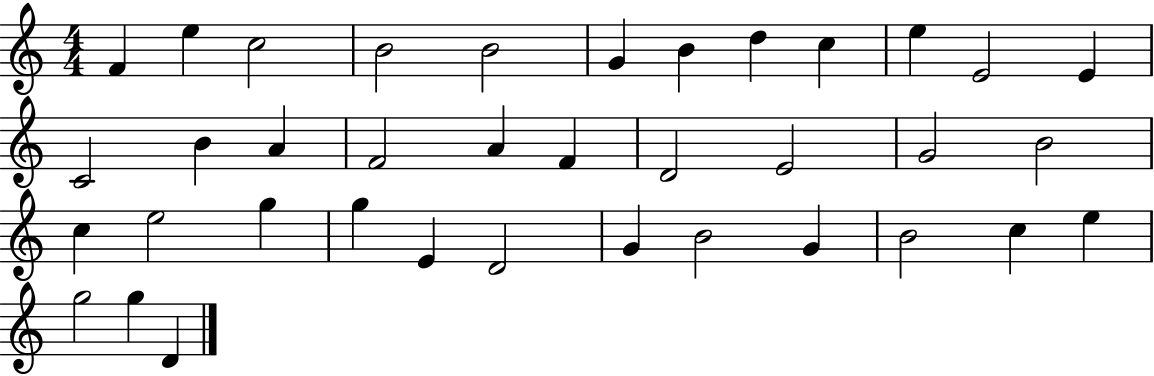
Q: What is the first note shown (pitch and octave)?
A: F4